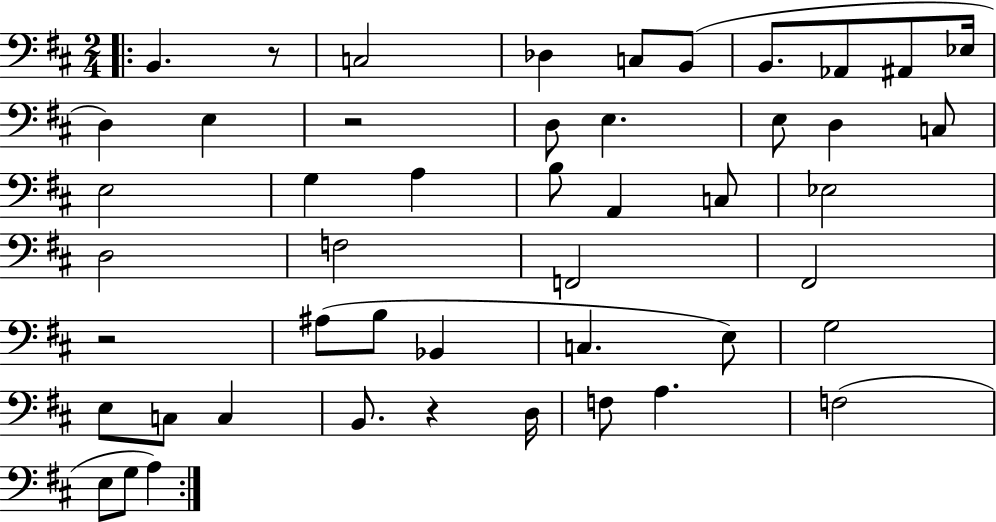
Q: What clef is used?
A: bass